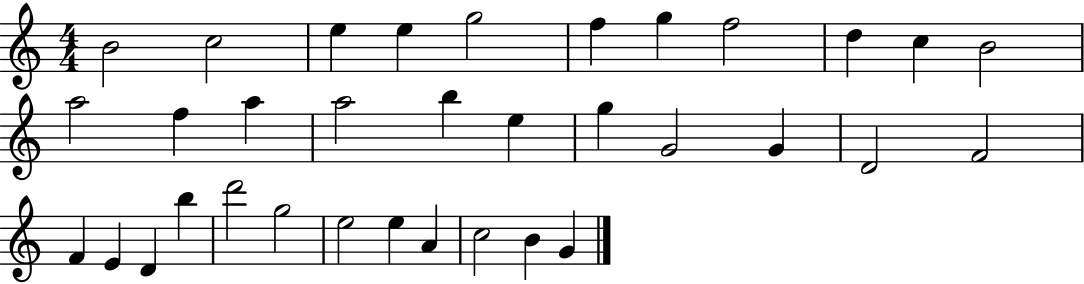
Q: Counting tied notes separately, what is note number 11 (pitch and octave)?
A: B4